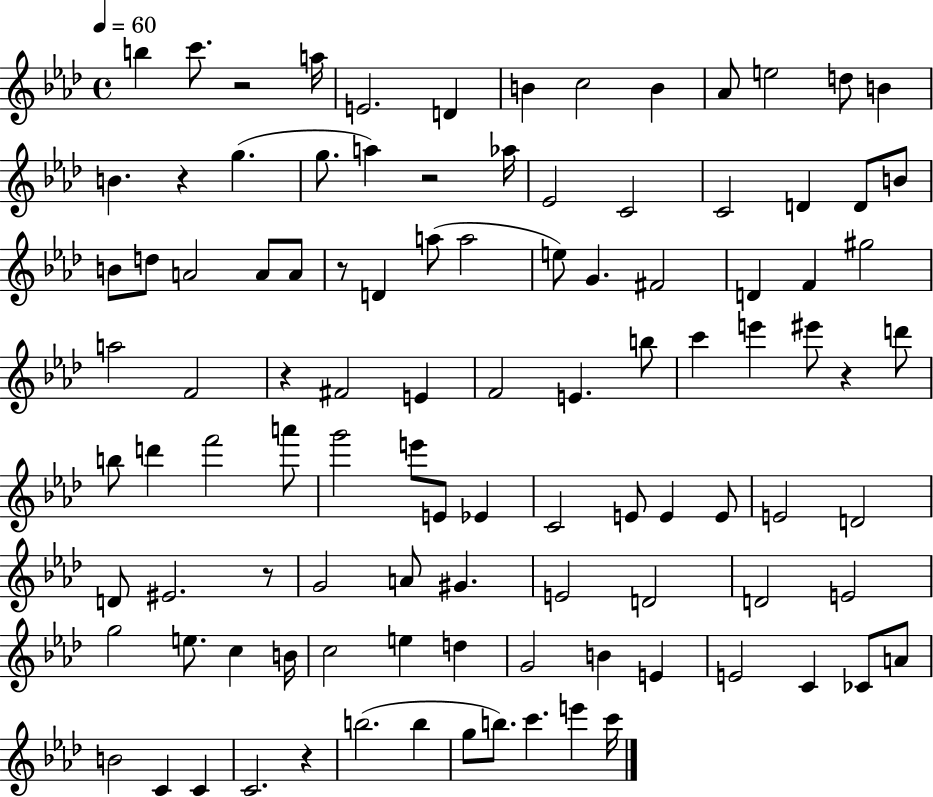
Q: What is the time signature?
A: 4/4